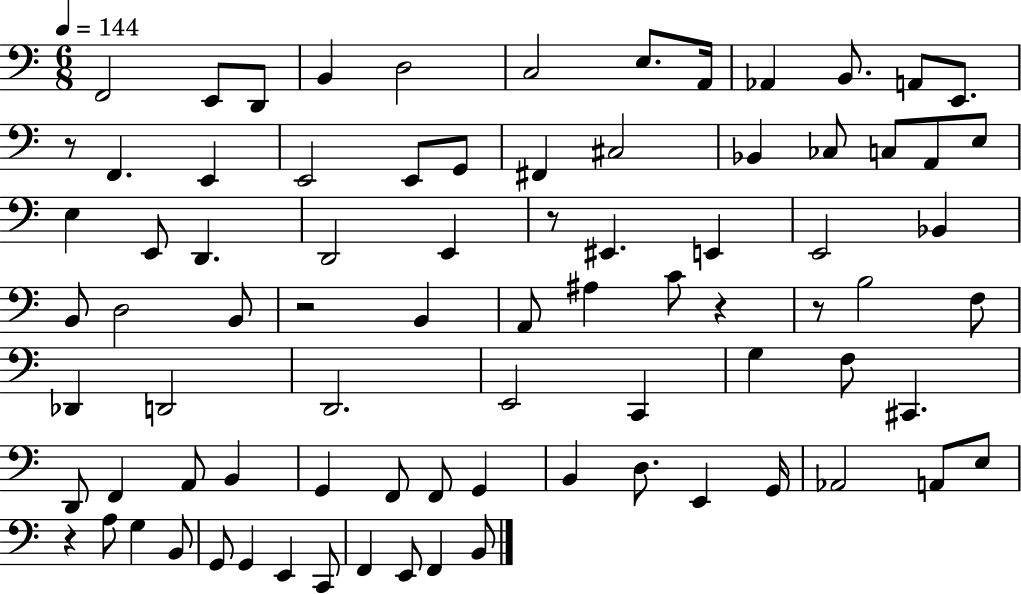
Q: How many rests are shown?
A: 6